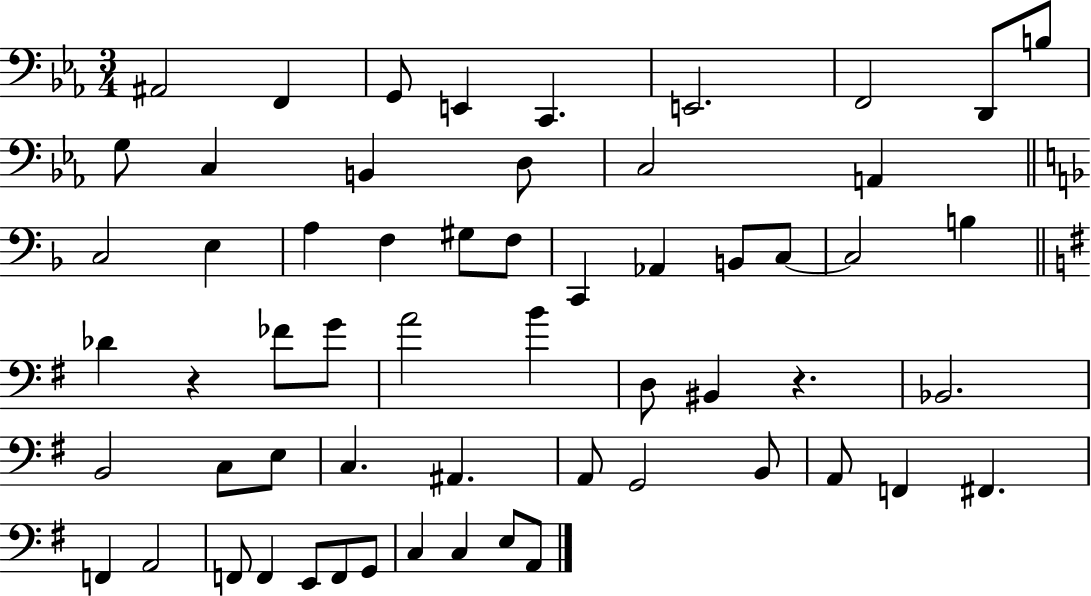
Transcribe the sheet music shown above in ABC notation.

X:1
T:
M:3/4
L:1/8
K:Eb clef=bass
^A,,4 F,,2 | G,, =E,,2 C,,3 | =E,,6 | F,,4 D,, =B, |
G, C,2 =B,,2 D, | C,4 =A,,2 ||
K:F clef=bass
C,4 E,2 | A,2 F,2 ^G, F, | C,,2 _A,,2 =B,, C,- | C,4 =B,2 ||
K:G clef=bass
_D2 z2 _F G | A4 B2 | D, ^B,,2 z3 | _B,,6 |
B,,4 C, E, | C,3 ^A,,3 | A,, G,,4 B,, | A,, =F,,2 ^F,,3 |
=F,,2 A,,4 | =F,, =F,,2 E,, =F,, G,, | C,2 C,2 E, A,, |]